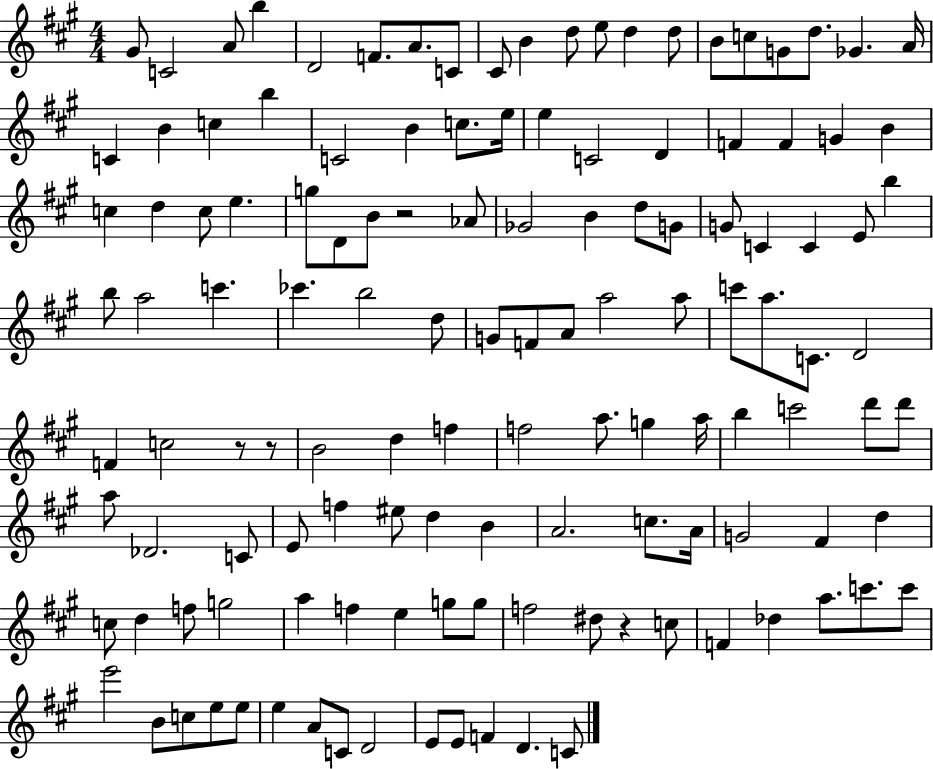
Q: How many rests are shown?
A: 4